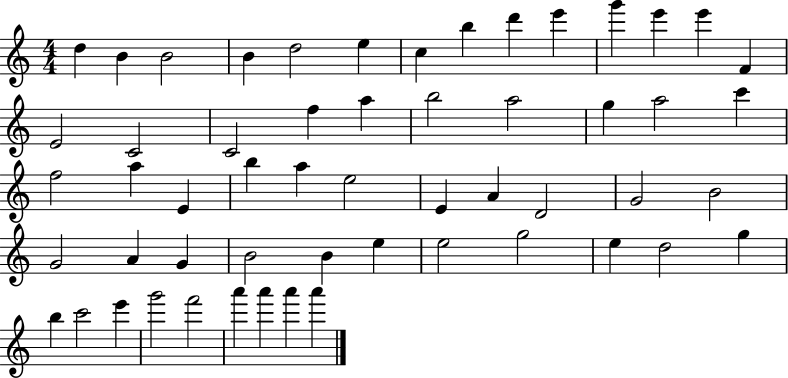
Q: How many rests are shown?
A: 0